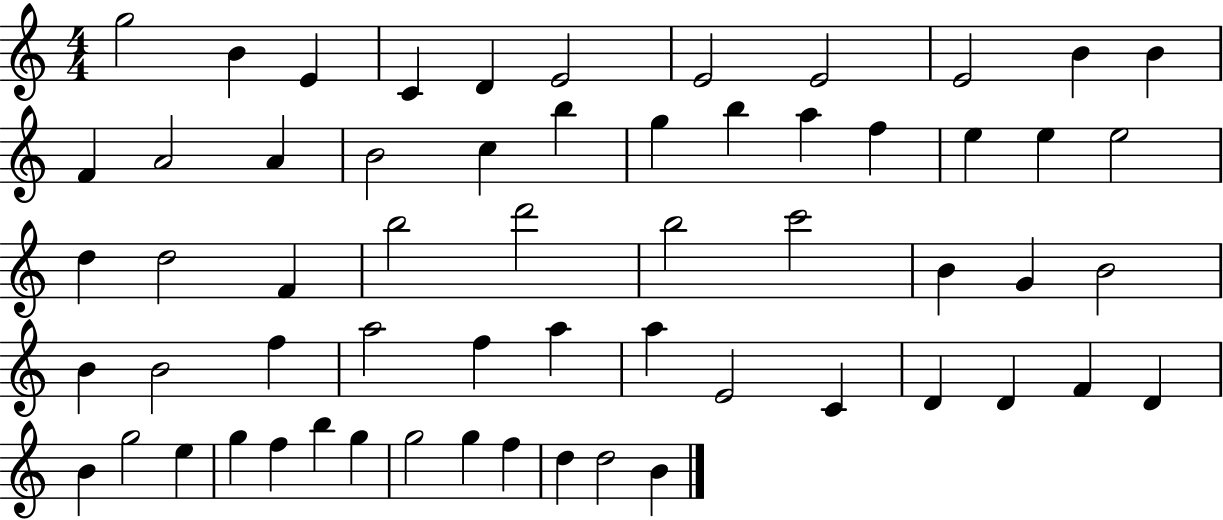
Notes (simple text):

G5/h B4/q E4/q C4/q D4/q E4/h E4/h E4/h E4/h B4/q B4/q F4/q A4/h A4/q B4/h C5/q B5/q G5/q B5/q A5/q F5/q E5/q E5/q E5/h D5/q D5/h F4/q B5/h D6/h B5/h C6/h B4/q G4/q B4/h B4/q B4/h F5/q A5/h F5/q A5/q A5/q E4/h C4/q D4/q D4/q F4/q D4/q B4/q G5/h E5/q G5/q F5/q B5/q G5/q G5/h G5/q F5/q D5/q D5/h B4/q